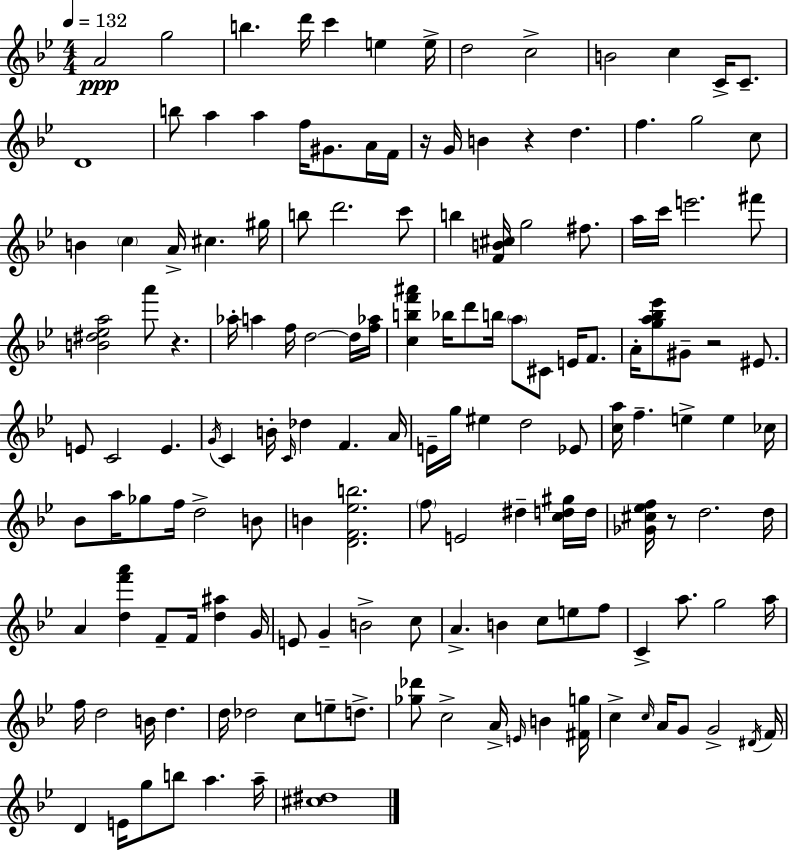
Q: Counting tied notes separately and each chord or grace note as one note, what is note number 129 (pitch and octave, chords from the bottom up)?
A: C5